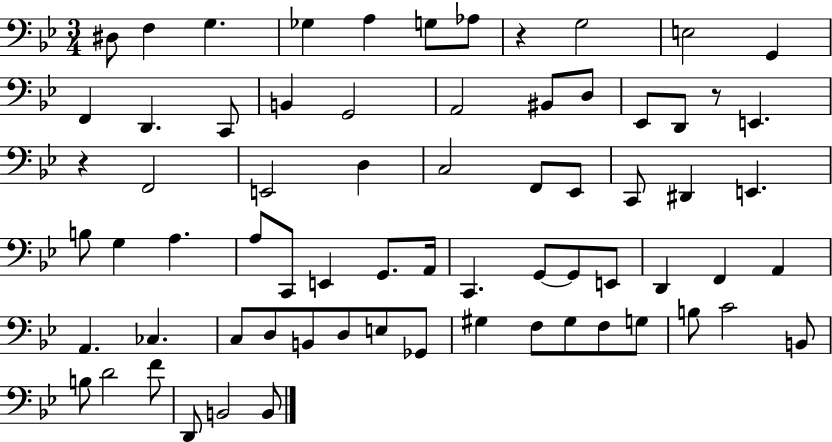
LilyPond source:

{
  \clef bass
  \numericTimeSignature
  \time 3/4
  \key bes \major
  dis8 f4 g4. | ges4 a4 g8 aes8 | r4 g2 | e2 g,4 | \break f,4 d,4. c,8 | b,4 g,2 | a,2 bis,8 d8 | ees,8 d,8 r8 e,4. | \break r4 f,2 | e,2 d4 | c2 f,8 ees,8 | c,8 dis,4 e,4. | \break b8 g4 a4. | a8 c,8 e,4 g,8. a,16 | c,4. g,8~ g,8 e,8 | d,4 f,4 a,4 | \break a,4. ces4. | c8 d8 b,8 d8 e8 ges,8 | gis4 f8 gis8 f8 g8 | b8 c'2 b,8 | \break b8 d'2 f'8 | d,8 b,2 b,8 | \bar "|."
}